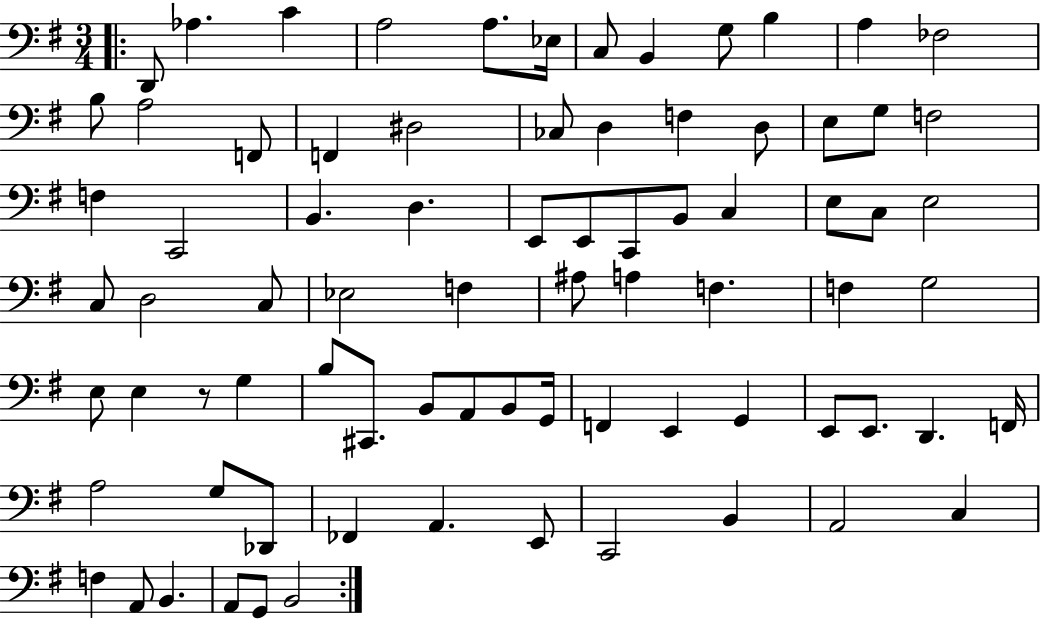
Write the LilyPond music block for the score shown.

{
  \clef bass
  \numericTimeSignature
  \time 3/4
  \key g \major
  \repeat volta 2 { \bar ".|:" d,8 aes4. c'4 | a2 a8. ees16 | c8 b,4 g8 b4 | a4 fes2 | \break b8 a2 f,8 | f,4 dis2 | ces8 d4 f4 d8 | e8 g8 f2 | \break f4 c,2 | b,4. d4. | e,8 e,8 c,8 b,8 c4 | e8 c8 e2 | \break c8 d2 c8 | ees2 f4 | ais8 a4 f4. | f4 g2 | \break e8 e4 r8 g4 | b8 cis,8. b,8 a,8 b,8 g,16 | f,4 e,4 g,4 | e,8 e,8. d,4. f,16 | \break a2 g8 des,8 | fes,4 a,4. e,8 | c,2 b,4 | a,2 c4 | \break f4 a,8 b,4. | a,8 g,8 b,2 | }
}